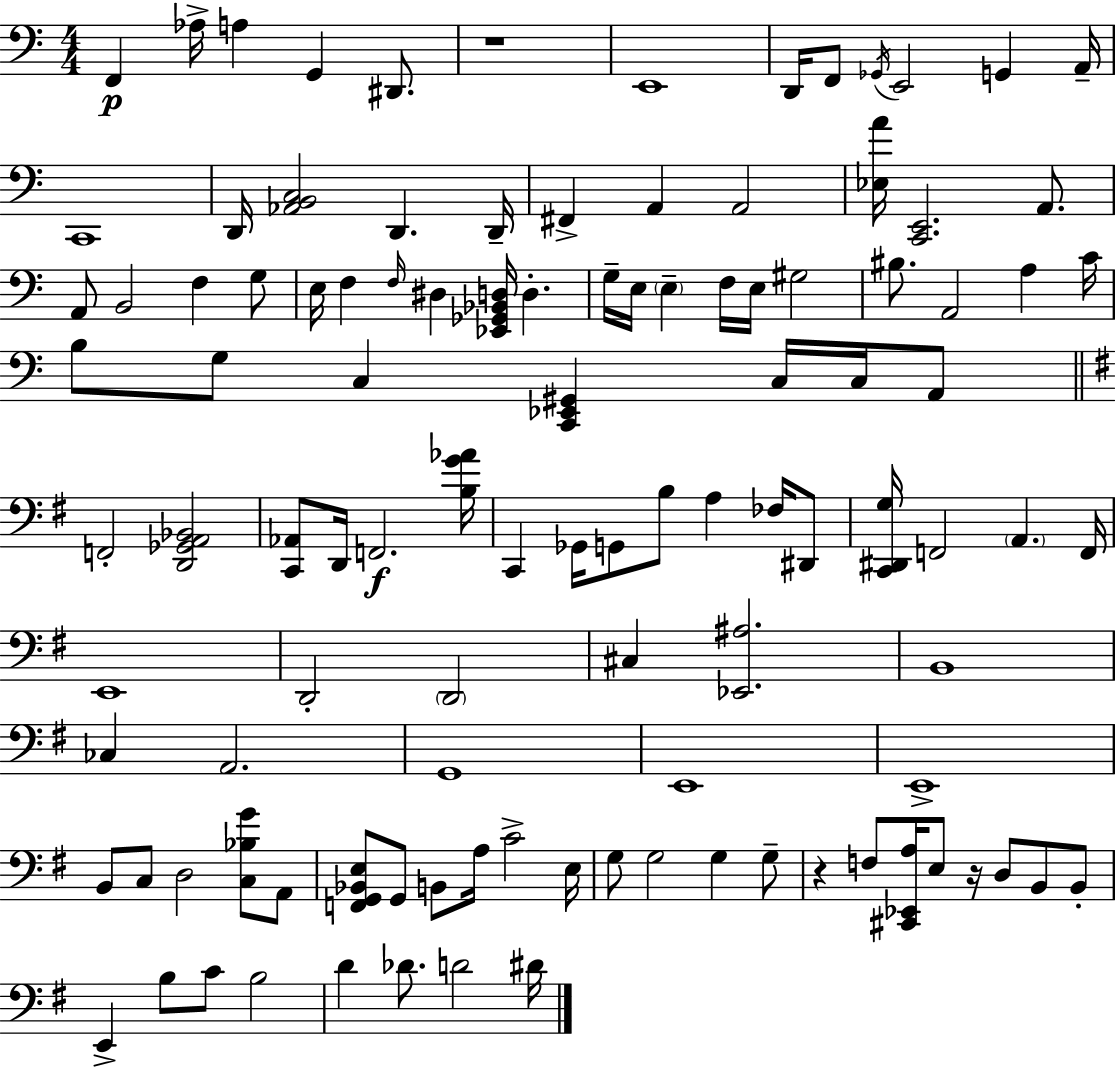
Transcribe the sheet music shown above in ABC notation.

X:1
T:
M:4/4
L:1/8
K:C clef=bass
!p!F,,2 !accent!_A,/2 =A,2 G,,2 ^D,,3/2 | z8 | E,,8 | D,,/2 F,, {/_G,,/2} E,,4 =G,,2 !tenuto!A,,/2 |
C,,8 | D,,/2 [_A,,B,,C,]4 D,,3 !tenuto!D,,/2 | !accent!^F,,2 A,,2 A,,4 | [_E,A]/2 [C,,=E,,]6 A,,3/2 |
A,, B,,4 F,2 G, | E,/2 F,2 {F,/2} ^D,2 [_E,,_G,,_B,,=D,]/2 .=D,3 | !tenuto!G,/2 E,/2 !tenuto!E,2 F,/2 E,/2 ^G,4 | ^B,3/2 A,,4 A,2 C/2 |
B, G, C,2 [C,,_E,,^G,,]2 C,/2 C,/2 A,, ||
K:G clef=bass
.=F,,4 [D,,_G,,A,,_B,,]4 | [C,,_A,,] D,,/2 !f!=F,,6 [B,G_A]/2 | C,,2 _G,,/2 =G,, B, A,2 _F,/2 ^D,, | [C,,^D,,G,]/2 =F,,4 A,,3 =F,,/2 |
E,,8 | .D,,4 D,,4 | ^C,2 [_E,,^A,]6 | B,,8 |
_C,2 A,,6 | G,,8 | E,,8 | !accent!E,,8 |
B,, C, D,4 [C,_B,G] A,, | [=F,,G,,_B,,E,] G,, =B,, A,/2 !accent!C4 E,/2 | G, G,4 G,2 !tenuto!G, | z2 =F, [^C,,_E,,A,]/2 =E, z/2 D, B,, .B,, |
!accent!E,,2 B, C B,4 | D2 _D3/2 =D4 ^D/2 |]